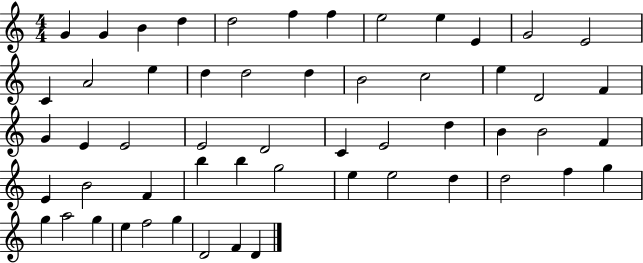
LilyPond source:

{
  \clef treble
  \numericTimeSignature
  \time 4/4
  \key c \major
  g'4 g'4 b'4 d''4 | d''2 f''4 f''4 | e''2 e''4 e'4 | g'2 e'2 | \break c'4 a'2 e''4 | d''4 d''2 d''4 | b'2 c''2 | e''4 d'2 f'4 | \break g'4 e'4 e'2 | e'2 d'2 | c'4 e'2 d''4 | b'4 b'2 f'4 | \break e'4 b'2 f'4 | b''4 b''4 g''2 | e''4 e''2 d''4 | d''2 f''4 g''4 | \break g''4 a''2 g''4 | e''4 f''2 g''4 | d'2 f'4 d'4 | \bar "|."
}